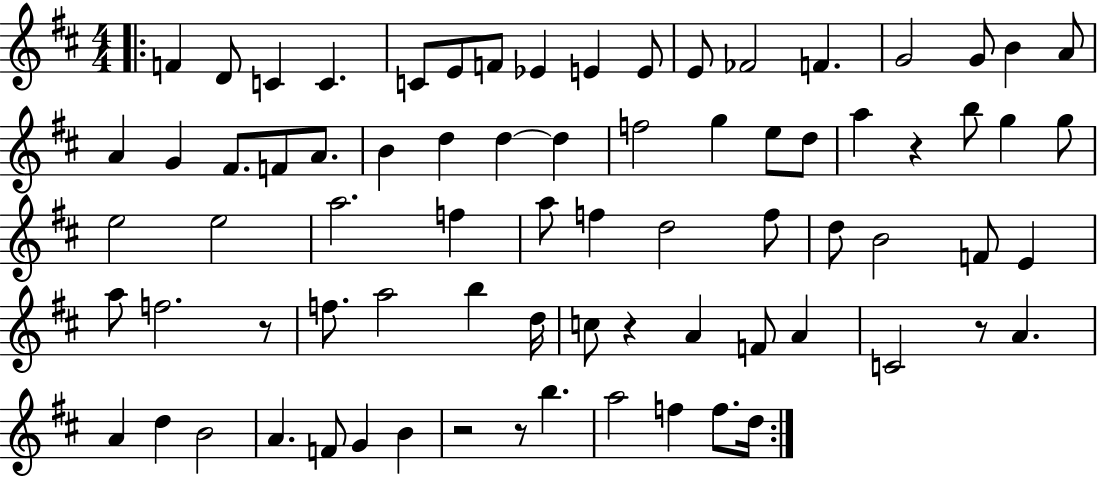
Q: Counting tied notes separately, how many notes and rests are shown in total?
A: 76